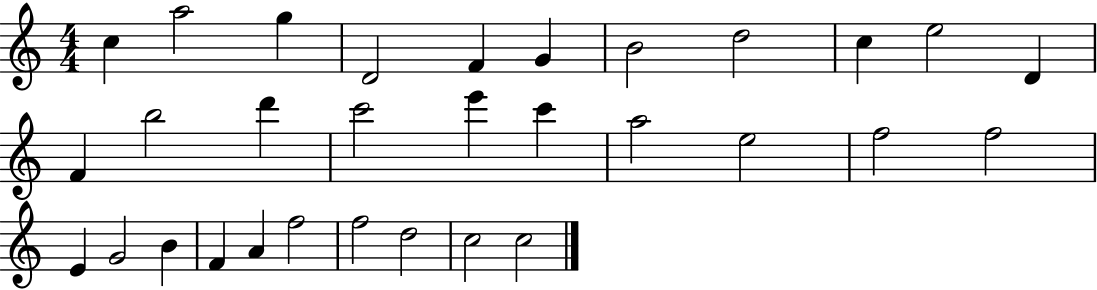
{
  \clef treble
  \numericTimeSignature
  \time 4/4
  \key c \major
  c''4 a''2 g''4 | d'2 f'4 g'4 | b'2 d''2 | c''4 e''2 d'4 | \break f'4 b''2 d'''4 | c'''2 e'''4 c'''4 | a''2 e''2 | f''2 f''2 | \break e'4 g'2 b'4 | f'4 a'4 f''2 | f''2 d''2 | c''2 c''2 | \break \bar "|."
}